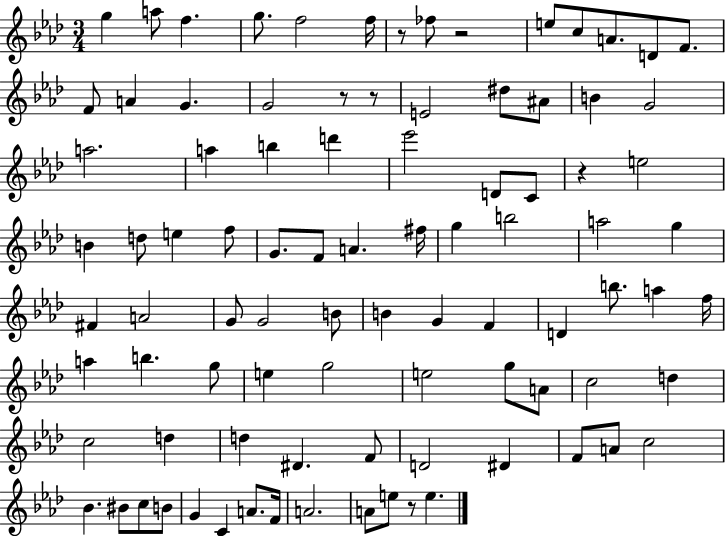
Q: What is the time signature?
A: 3/4